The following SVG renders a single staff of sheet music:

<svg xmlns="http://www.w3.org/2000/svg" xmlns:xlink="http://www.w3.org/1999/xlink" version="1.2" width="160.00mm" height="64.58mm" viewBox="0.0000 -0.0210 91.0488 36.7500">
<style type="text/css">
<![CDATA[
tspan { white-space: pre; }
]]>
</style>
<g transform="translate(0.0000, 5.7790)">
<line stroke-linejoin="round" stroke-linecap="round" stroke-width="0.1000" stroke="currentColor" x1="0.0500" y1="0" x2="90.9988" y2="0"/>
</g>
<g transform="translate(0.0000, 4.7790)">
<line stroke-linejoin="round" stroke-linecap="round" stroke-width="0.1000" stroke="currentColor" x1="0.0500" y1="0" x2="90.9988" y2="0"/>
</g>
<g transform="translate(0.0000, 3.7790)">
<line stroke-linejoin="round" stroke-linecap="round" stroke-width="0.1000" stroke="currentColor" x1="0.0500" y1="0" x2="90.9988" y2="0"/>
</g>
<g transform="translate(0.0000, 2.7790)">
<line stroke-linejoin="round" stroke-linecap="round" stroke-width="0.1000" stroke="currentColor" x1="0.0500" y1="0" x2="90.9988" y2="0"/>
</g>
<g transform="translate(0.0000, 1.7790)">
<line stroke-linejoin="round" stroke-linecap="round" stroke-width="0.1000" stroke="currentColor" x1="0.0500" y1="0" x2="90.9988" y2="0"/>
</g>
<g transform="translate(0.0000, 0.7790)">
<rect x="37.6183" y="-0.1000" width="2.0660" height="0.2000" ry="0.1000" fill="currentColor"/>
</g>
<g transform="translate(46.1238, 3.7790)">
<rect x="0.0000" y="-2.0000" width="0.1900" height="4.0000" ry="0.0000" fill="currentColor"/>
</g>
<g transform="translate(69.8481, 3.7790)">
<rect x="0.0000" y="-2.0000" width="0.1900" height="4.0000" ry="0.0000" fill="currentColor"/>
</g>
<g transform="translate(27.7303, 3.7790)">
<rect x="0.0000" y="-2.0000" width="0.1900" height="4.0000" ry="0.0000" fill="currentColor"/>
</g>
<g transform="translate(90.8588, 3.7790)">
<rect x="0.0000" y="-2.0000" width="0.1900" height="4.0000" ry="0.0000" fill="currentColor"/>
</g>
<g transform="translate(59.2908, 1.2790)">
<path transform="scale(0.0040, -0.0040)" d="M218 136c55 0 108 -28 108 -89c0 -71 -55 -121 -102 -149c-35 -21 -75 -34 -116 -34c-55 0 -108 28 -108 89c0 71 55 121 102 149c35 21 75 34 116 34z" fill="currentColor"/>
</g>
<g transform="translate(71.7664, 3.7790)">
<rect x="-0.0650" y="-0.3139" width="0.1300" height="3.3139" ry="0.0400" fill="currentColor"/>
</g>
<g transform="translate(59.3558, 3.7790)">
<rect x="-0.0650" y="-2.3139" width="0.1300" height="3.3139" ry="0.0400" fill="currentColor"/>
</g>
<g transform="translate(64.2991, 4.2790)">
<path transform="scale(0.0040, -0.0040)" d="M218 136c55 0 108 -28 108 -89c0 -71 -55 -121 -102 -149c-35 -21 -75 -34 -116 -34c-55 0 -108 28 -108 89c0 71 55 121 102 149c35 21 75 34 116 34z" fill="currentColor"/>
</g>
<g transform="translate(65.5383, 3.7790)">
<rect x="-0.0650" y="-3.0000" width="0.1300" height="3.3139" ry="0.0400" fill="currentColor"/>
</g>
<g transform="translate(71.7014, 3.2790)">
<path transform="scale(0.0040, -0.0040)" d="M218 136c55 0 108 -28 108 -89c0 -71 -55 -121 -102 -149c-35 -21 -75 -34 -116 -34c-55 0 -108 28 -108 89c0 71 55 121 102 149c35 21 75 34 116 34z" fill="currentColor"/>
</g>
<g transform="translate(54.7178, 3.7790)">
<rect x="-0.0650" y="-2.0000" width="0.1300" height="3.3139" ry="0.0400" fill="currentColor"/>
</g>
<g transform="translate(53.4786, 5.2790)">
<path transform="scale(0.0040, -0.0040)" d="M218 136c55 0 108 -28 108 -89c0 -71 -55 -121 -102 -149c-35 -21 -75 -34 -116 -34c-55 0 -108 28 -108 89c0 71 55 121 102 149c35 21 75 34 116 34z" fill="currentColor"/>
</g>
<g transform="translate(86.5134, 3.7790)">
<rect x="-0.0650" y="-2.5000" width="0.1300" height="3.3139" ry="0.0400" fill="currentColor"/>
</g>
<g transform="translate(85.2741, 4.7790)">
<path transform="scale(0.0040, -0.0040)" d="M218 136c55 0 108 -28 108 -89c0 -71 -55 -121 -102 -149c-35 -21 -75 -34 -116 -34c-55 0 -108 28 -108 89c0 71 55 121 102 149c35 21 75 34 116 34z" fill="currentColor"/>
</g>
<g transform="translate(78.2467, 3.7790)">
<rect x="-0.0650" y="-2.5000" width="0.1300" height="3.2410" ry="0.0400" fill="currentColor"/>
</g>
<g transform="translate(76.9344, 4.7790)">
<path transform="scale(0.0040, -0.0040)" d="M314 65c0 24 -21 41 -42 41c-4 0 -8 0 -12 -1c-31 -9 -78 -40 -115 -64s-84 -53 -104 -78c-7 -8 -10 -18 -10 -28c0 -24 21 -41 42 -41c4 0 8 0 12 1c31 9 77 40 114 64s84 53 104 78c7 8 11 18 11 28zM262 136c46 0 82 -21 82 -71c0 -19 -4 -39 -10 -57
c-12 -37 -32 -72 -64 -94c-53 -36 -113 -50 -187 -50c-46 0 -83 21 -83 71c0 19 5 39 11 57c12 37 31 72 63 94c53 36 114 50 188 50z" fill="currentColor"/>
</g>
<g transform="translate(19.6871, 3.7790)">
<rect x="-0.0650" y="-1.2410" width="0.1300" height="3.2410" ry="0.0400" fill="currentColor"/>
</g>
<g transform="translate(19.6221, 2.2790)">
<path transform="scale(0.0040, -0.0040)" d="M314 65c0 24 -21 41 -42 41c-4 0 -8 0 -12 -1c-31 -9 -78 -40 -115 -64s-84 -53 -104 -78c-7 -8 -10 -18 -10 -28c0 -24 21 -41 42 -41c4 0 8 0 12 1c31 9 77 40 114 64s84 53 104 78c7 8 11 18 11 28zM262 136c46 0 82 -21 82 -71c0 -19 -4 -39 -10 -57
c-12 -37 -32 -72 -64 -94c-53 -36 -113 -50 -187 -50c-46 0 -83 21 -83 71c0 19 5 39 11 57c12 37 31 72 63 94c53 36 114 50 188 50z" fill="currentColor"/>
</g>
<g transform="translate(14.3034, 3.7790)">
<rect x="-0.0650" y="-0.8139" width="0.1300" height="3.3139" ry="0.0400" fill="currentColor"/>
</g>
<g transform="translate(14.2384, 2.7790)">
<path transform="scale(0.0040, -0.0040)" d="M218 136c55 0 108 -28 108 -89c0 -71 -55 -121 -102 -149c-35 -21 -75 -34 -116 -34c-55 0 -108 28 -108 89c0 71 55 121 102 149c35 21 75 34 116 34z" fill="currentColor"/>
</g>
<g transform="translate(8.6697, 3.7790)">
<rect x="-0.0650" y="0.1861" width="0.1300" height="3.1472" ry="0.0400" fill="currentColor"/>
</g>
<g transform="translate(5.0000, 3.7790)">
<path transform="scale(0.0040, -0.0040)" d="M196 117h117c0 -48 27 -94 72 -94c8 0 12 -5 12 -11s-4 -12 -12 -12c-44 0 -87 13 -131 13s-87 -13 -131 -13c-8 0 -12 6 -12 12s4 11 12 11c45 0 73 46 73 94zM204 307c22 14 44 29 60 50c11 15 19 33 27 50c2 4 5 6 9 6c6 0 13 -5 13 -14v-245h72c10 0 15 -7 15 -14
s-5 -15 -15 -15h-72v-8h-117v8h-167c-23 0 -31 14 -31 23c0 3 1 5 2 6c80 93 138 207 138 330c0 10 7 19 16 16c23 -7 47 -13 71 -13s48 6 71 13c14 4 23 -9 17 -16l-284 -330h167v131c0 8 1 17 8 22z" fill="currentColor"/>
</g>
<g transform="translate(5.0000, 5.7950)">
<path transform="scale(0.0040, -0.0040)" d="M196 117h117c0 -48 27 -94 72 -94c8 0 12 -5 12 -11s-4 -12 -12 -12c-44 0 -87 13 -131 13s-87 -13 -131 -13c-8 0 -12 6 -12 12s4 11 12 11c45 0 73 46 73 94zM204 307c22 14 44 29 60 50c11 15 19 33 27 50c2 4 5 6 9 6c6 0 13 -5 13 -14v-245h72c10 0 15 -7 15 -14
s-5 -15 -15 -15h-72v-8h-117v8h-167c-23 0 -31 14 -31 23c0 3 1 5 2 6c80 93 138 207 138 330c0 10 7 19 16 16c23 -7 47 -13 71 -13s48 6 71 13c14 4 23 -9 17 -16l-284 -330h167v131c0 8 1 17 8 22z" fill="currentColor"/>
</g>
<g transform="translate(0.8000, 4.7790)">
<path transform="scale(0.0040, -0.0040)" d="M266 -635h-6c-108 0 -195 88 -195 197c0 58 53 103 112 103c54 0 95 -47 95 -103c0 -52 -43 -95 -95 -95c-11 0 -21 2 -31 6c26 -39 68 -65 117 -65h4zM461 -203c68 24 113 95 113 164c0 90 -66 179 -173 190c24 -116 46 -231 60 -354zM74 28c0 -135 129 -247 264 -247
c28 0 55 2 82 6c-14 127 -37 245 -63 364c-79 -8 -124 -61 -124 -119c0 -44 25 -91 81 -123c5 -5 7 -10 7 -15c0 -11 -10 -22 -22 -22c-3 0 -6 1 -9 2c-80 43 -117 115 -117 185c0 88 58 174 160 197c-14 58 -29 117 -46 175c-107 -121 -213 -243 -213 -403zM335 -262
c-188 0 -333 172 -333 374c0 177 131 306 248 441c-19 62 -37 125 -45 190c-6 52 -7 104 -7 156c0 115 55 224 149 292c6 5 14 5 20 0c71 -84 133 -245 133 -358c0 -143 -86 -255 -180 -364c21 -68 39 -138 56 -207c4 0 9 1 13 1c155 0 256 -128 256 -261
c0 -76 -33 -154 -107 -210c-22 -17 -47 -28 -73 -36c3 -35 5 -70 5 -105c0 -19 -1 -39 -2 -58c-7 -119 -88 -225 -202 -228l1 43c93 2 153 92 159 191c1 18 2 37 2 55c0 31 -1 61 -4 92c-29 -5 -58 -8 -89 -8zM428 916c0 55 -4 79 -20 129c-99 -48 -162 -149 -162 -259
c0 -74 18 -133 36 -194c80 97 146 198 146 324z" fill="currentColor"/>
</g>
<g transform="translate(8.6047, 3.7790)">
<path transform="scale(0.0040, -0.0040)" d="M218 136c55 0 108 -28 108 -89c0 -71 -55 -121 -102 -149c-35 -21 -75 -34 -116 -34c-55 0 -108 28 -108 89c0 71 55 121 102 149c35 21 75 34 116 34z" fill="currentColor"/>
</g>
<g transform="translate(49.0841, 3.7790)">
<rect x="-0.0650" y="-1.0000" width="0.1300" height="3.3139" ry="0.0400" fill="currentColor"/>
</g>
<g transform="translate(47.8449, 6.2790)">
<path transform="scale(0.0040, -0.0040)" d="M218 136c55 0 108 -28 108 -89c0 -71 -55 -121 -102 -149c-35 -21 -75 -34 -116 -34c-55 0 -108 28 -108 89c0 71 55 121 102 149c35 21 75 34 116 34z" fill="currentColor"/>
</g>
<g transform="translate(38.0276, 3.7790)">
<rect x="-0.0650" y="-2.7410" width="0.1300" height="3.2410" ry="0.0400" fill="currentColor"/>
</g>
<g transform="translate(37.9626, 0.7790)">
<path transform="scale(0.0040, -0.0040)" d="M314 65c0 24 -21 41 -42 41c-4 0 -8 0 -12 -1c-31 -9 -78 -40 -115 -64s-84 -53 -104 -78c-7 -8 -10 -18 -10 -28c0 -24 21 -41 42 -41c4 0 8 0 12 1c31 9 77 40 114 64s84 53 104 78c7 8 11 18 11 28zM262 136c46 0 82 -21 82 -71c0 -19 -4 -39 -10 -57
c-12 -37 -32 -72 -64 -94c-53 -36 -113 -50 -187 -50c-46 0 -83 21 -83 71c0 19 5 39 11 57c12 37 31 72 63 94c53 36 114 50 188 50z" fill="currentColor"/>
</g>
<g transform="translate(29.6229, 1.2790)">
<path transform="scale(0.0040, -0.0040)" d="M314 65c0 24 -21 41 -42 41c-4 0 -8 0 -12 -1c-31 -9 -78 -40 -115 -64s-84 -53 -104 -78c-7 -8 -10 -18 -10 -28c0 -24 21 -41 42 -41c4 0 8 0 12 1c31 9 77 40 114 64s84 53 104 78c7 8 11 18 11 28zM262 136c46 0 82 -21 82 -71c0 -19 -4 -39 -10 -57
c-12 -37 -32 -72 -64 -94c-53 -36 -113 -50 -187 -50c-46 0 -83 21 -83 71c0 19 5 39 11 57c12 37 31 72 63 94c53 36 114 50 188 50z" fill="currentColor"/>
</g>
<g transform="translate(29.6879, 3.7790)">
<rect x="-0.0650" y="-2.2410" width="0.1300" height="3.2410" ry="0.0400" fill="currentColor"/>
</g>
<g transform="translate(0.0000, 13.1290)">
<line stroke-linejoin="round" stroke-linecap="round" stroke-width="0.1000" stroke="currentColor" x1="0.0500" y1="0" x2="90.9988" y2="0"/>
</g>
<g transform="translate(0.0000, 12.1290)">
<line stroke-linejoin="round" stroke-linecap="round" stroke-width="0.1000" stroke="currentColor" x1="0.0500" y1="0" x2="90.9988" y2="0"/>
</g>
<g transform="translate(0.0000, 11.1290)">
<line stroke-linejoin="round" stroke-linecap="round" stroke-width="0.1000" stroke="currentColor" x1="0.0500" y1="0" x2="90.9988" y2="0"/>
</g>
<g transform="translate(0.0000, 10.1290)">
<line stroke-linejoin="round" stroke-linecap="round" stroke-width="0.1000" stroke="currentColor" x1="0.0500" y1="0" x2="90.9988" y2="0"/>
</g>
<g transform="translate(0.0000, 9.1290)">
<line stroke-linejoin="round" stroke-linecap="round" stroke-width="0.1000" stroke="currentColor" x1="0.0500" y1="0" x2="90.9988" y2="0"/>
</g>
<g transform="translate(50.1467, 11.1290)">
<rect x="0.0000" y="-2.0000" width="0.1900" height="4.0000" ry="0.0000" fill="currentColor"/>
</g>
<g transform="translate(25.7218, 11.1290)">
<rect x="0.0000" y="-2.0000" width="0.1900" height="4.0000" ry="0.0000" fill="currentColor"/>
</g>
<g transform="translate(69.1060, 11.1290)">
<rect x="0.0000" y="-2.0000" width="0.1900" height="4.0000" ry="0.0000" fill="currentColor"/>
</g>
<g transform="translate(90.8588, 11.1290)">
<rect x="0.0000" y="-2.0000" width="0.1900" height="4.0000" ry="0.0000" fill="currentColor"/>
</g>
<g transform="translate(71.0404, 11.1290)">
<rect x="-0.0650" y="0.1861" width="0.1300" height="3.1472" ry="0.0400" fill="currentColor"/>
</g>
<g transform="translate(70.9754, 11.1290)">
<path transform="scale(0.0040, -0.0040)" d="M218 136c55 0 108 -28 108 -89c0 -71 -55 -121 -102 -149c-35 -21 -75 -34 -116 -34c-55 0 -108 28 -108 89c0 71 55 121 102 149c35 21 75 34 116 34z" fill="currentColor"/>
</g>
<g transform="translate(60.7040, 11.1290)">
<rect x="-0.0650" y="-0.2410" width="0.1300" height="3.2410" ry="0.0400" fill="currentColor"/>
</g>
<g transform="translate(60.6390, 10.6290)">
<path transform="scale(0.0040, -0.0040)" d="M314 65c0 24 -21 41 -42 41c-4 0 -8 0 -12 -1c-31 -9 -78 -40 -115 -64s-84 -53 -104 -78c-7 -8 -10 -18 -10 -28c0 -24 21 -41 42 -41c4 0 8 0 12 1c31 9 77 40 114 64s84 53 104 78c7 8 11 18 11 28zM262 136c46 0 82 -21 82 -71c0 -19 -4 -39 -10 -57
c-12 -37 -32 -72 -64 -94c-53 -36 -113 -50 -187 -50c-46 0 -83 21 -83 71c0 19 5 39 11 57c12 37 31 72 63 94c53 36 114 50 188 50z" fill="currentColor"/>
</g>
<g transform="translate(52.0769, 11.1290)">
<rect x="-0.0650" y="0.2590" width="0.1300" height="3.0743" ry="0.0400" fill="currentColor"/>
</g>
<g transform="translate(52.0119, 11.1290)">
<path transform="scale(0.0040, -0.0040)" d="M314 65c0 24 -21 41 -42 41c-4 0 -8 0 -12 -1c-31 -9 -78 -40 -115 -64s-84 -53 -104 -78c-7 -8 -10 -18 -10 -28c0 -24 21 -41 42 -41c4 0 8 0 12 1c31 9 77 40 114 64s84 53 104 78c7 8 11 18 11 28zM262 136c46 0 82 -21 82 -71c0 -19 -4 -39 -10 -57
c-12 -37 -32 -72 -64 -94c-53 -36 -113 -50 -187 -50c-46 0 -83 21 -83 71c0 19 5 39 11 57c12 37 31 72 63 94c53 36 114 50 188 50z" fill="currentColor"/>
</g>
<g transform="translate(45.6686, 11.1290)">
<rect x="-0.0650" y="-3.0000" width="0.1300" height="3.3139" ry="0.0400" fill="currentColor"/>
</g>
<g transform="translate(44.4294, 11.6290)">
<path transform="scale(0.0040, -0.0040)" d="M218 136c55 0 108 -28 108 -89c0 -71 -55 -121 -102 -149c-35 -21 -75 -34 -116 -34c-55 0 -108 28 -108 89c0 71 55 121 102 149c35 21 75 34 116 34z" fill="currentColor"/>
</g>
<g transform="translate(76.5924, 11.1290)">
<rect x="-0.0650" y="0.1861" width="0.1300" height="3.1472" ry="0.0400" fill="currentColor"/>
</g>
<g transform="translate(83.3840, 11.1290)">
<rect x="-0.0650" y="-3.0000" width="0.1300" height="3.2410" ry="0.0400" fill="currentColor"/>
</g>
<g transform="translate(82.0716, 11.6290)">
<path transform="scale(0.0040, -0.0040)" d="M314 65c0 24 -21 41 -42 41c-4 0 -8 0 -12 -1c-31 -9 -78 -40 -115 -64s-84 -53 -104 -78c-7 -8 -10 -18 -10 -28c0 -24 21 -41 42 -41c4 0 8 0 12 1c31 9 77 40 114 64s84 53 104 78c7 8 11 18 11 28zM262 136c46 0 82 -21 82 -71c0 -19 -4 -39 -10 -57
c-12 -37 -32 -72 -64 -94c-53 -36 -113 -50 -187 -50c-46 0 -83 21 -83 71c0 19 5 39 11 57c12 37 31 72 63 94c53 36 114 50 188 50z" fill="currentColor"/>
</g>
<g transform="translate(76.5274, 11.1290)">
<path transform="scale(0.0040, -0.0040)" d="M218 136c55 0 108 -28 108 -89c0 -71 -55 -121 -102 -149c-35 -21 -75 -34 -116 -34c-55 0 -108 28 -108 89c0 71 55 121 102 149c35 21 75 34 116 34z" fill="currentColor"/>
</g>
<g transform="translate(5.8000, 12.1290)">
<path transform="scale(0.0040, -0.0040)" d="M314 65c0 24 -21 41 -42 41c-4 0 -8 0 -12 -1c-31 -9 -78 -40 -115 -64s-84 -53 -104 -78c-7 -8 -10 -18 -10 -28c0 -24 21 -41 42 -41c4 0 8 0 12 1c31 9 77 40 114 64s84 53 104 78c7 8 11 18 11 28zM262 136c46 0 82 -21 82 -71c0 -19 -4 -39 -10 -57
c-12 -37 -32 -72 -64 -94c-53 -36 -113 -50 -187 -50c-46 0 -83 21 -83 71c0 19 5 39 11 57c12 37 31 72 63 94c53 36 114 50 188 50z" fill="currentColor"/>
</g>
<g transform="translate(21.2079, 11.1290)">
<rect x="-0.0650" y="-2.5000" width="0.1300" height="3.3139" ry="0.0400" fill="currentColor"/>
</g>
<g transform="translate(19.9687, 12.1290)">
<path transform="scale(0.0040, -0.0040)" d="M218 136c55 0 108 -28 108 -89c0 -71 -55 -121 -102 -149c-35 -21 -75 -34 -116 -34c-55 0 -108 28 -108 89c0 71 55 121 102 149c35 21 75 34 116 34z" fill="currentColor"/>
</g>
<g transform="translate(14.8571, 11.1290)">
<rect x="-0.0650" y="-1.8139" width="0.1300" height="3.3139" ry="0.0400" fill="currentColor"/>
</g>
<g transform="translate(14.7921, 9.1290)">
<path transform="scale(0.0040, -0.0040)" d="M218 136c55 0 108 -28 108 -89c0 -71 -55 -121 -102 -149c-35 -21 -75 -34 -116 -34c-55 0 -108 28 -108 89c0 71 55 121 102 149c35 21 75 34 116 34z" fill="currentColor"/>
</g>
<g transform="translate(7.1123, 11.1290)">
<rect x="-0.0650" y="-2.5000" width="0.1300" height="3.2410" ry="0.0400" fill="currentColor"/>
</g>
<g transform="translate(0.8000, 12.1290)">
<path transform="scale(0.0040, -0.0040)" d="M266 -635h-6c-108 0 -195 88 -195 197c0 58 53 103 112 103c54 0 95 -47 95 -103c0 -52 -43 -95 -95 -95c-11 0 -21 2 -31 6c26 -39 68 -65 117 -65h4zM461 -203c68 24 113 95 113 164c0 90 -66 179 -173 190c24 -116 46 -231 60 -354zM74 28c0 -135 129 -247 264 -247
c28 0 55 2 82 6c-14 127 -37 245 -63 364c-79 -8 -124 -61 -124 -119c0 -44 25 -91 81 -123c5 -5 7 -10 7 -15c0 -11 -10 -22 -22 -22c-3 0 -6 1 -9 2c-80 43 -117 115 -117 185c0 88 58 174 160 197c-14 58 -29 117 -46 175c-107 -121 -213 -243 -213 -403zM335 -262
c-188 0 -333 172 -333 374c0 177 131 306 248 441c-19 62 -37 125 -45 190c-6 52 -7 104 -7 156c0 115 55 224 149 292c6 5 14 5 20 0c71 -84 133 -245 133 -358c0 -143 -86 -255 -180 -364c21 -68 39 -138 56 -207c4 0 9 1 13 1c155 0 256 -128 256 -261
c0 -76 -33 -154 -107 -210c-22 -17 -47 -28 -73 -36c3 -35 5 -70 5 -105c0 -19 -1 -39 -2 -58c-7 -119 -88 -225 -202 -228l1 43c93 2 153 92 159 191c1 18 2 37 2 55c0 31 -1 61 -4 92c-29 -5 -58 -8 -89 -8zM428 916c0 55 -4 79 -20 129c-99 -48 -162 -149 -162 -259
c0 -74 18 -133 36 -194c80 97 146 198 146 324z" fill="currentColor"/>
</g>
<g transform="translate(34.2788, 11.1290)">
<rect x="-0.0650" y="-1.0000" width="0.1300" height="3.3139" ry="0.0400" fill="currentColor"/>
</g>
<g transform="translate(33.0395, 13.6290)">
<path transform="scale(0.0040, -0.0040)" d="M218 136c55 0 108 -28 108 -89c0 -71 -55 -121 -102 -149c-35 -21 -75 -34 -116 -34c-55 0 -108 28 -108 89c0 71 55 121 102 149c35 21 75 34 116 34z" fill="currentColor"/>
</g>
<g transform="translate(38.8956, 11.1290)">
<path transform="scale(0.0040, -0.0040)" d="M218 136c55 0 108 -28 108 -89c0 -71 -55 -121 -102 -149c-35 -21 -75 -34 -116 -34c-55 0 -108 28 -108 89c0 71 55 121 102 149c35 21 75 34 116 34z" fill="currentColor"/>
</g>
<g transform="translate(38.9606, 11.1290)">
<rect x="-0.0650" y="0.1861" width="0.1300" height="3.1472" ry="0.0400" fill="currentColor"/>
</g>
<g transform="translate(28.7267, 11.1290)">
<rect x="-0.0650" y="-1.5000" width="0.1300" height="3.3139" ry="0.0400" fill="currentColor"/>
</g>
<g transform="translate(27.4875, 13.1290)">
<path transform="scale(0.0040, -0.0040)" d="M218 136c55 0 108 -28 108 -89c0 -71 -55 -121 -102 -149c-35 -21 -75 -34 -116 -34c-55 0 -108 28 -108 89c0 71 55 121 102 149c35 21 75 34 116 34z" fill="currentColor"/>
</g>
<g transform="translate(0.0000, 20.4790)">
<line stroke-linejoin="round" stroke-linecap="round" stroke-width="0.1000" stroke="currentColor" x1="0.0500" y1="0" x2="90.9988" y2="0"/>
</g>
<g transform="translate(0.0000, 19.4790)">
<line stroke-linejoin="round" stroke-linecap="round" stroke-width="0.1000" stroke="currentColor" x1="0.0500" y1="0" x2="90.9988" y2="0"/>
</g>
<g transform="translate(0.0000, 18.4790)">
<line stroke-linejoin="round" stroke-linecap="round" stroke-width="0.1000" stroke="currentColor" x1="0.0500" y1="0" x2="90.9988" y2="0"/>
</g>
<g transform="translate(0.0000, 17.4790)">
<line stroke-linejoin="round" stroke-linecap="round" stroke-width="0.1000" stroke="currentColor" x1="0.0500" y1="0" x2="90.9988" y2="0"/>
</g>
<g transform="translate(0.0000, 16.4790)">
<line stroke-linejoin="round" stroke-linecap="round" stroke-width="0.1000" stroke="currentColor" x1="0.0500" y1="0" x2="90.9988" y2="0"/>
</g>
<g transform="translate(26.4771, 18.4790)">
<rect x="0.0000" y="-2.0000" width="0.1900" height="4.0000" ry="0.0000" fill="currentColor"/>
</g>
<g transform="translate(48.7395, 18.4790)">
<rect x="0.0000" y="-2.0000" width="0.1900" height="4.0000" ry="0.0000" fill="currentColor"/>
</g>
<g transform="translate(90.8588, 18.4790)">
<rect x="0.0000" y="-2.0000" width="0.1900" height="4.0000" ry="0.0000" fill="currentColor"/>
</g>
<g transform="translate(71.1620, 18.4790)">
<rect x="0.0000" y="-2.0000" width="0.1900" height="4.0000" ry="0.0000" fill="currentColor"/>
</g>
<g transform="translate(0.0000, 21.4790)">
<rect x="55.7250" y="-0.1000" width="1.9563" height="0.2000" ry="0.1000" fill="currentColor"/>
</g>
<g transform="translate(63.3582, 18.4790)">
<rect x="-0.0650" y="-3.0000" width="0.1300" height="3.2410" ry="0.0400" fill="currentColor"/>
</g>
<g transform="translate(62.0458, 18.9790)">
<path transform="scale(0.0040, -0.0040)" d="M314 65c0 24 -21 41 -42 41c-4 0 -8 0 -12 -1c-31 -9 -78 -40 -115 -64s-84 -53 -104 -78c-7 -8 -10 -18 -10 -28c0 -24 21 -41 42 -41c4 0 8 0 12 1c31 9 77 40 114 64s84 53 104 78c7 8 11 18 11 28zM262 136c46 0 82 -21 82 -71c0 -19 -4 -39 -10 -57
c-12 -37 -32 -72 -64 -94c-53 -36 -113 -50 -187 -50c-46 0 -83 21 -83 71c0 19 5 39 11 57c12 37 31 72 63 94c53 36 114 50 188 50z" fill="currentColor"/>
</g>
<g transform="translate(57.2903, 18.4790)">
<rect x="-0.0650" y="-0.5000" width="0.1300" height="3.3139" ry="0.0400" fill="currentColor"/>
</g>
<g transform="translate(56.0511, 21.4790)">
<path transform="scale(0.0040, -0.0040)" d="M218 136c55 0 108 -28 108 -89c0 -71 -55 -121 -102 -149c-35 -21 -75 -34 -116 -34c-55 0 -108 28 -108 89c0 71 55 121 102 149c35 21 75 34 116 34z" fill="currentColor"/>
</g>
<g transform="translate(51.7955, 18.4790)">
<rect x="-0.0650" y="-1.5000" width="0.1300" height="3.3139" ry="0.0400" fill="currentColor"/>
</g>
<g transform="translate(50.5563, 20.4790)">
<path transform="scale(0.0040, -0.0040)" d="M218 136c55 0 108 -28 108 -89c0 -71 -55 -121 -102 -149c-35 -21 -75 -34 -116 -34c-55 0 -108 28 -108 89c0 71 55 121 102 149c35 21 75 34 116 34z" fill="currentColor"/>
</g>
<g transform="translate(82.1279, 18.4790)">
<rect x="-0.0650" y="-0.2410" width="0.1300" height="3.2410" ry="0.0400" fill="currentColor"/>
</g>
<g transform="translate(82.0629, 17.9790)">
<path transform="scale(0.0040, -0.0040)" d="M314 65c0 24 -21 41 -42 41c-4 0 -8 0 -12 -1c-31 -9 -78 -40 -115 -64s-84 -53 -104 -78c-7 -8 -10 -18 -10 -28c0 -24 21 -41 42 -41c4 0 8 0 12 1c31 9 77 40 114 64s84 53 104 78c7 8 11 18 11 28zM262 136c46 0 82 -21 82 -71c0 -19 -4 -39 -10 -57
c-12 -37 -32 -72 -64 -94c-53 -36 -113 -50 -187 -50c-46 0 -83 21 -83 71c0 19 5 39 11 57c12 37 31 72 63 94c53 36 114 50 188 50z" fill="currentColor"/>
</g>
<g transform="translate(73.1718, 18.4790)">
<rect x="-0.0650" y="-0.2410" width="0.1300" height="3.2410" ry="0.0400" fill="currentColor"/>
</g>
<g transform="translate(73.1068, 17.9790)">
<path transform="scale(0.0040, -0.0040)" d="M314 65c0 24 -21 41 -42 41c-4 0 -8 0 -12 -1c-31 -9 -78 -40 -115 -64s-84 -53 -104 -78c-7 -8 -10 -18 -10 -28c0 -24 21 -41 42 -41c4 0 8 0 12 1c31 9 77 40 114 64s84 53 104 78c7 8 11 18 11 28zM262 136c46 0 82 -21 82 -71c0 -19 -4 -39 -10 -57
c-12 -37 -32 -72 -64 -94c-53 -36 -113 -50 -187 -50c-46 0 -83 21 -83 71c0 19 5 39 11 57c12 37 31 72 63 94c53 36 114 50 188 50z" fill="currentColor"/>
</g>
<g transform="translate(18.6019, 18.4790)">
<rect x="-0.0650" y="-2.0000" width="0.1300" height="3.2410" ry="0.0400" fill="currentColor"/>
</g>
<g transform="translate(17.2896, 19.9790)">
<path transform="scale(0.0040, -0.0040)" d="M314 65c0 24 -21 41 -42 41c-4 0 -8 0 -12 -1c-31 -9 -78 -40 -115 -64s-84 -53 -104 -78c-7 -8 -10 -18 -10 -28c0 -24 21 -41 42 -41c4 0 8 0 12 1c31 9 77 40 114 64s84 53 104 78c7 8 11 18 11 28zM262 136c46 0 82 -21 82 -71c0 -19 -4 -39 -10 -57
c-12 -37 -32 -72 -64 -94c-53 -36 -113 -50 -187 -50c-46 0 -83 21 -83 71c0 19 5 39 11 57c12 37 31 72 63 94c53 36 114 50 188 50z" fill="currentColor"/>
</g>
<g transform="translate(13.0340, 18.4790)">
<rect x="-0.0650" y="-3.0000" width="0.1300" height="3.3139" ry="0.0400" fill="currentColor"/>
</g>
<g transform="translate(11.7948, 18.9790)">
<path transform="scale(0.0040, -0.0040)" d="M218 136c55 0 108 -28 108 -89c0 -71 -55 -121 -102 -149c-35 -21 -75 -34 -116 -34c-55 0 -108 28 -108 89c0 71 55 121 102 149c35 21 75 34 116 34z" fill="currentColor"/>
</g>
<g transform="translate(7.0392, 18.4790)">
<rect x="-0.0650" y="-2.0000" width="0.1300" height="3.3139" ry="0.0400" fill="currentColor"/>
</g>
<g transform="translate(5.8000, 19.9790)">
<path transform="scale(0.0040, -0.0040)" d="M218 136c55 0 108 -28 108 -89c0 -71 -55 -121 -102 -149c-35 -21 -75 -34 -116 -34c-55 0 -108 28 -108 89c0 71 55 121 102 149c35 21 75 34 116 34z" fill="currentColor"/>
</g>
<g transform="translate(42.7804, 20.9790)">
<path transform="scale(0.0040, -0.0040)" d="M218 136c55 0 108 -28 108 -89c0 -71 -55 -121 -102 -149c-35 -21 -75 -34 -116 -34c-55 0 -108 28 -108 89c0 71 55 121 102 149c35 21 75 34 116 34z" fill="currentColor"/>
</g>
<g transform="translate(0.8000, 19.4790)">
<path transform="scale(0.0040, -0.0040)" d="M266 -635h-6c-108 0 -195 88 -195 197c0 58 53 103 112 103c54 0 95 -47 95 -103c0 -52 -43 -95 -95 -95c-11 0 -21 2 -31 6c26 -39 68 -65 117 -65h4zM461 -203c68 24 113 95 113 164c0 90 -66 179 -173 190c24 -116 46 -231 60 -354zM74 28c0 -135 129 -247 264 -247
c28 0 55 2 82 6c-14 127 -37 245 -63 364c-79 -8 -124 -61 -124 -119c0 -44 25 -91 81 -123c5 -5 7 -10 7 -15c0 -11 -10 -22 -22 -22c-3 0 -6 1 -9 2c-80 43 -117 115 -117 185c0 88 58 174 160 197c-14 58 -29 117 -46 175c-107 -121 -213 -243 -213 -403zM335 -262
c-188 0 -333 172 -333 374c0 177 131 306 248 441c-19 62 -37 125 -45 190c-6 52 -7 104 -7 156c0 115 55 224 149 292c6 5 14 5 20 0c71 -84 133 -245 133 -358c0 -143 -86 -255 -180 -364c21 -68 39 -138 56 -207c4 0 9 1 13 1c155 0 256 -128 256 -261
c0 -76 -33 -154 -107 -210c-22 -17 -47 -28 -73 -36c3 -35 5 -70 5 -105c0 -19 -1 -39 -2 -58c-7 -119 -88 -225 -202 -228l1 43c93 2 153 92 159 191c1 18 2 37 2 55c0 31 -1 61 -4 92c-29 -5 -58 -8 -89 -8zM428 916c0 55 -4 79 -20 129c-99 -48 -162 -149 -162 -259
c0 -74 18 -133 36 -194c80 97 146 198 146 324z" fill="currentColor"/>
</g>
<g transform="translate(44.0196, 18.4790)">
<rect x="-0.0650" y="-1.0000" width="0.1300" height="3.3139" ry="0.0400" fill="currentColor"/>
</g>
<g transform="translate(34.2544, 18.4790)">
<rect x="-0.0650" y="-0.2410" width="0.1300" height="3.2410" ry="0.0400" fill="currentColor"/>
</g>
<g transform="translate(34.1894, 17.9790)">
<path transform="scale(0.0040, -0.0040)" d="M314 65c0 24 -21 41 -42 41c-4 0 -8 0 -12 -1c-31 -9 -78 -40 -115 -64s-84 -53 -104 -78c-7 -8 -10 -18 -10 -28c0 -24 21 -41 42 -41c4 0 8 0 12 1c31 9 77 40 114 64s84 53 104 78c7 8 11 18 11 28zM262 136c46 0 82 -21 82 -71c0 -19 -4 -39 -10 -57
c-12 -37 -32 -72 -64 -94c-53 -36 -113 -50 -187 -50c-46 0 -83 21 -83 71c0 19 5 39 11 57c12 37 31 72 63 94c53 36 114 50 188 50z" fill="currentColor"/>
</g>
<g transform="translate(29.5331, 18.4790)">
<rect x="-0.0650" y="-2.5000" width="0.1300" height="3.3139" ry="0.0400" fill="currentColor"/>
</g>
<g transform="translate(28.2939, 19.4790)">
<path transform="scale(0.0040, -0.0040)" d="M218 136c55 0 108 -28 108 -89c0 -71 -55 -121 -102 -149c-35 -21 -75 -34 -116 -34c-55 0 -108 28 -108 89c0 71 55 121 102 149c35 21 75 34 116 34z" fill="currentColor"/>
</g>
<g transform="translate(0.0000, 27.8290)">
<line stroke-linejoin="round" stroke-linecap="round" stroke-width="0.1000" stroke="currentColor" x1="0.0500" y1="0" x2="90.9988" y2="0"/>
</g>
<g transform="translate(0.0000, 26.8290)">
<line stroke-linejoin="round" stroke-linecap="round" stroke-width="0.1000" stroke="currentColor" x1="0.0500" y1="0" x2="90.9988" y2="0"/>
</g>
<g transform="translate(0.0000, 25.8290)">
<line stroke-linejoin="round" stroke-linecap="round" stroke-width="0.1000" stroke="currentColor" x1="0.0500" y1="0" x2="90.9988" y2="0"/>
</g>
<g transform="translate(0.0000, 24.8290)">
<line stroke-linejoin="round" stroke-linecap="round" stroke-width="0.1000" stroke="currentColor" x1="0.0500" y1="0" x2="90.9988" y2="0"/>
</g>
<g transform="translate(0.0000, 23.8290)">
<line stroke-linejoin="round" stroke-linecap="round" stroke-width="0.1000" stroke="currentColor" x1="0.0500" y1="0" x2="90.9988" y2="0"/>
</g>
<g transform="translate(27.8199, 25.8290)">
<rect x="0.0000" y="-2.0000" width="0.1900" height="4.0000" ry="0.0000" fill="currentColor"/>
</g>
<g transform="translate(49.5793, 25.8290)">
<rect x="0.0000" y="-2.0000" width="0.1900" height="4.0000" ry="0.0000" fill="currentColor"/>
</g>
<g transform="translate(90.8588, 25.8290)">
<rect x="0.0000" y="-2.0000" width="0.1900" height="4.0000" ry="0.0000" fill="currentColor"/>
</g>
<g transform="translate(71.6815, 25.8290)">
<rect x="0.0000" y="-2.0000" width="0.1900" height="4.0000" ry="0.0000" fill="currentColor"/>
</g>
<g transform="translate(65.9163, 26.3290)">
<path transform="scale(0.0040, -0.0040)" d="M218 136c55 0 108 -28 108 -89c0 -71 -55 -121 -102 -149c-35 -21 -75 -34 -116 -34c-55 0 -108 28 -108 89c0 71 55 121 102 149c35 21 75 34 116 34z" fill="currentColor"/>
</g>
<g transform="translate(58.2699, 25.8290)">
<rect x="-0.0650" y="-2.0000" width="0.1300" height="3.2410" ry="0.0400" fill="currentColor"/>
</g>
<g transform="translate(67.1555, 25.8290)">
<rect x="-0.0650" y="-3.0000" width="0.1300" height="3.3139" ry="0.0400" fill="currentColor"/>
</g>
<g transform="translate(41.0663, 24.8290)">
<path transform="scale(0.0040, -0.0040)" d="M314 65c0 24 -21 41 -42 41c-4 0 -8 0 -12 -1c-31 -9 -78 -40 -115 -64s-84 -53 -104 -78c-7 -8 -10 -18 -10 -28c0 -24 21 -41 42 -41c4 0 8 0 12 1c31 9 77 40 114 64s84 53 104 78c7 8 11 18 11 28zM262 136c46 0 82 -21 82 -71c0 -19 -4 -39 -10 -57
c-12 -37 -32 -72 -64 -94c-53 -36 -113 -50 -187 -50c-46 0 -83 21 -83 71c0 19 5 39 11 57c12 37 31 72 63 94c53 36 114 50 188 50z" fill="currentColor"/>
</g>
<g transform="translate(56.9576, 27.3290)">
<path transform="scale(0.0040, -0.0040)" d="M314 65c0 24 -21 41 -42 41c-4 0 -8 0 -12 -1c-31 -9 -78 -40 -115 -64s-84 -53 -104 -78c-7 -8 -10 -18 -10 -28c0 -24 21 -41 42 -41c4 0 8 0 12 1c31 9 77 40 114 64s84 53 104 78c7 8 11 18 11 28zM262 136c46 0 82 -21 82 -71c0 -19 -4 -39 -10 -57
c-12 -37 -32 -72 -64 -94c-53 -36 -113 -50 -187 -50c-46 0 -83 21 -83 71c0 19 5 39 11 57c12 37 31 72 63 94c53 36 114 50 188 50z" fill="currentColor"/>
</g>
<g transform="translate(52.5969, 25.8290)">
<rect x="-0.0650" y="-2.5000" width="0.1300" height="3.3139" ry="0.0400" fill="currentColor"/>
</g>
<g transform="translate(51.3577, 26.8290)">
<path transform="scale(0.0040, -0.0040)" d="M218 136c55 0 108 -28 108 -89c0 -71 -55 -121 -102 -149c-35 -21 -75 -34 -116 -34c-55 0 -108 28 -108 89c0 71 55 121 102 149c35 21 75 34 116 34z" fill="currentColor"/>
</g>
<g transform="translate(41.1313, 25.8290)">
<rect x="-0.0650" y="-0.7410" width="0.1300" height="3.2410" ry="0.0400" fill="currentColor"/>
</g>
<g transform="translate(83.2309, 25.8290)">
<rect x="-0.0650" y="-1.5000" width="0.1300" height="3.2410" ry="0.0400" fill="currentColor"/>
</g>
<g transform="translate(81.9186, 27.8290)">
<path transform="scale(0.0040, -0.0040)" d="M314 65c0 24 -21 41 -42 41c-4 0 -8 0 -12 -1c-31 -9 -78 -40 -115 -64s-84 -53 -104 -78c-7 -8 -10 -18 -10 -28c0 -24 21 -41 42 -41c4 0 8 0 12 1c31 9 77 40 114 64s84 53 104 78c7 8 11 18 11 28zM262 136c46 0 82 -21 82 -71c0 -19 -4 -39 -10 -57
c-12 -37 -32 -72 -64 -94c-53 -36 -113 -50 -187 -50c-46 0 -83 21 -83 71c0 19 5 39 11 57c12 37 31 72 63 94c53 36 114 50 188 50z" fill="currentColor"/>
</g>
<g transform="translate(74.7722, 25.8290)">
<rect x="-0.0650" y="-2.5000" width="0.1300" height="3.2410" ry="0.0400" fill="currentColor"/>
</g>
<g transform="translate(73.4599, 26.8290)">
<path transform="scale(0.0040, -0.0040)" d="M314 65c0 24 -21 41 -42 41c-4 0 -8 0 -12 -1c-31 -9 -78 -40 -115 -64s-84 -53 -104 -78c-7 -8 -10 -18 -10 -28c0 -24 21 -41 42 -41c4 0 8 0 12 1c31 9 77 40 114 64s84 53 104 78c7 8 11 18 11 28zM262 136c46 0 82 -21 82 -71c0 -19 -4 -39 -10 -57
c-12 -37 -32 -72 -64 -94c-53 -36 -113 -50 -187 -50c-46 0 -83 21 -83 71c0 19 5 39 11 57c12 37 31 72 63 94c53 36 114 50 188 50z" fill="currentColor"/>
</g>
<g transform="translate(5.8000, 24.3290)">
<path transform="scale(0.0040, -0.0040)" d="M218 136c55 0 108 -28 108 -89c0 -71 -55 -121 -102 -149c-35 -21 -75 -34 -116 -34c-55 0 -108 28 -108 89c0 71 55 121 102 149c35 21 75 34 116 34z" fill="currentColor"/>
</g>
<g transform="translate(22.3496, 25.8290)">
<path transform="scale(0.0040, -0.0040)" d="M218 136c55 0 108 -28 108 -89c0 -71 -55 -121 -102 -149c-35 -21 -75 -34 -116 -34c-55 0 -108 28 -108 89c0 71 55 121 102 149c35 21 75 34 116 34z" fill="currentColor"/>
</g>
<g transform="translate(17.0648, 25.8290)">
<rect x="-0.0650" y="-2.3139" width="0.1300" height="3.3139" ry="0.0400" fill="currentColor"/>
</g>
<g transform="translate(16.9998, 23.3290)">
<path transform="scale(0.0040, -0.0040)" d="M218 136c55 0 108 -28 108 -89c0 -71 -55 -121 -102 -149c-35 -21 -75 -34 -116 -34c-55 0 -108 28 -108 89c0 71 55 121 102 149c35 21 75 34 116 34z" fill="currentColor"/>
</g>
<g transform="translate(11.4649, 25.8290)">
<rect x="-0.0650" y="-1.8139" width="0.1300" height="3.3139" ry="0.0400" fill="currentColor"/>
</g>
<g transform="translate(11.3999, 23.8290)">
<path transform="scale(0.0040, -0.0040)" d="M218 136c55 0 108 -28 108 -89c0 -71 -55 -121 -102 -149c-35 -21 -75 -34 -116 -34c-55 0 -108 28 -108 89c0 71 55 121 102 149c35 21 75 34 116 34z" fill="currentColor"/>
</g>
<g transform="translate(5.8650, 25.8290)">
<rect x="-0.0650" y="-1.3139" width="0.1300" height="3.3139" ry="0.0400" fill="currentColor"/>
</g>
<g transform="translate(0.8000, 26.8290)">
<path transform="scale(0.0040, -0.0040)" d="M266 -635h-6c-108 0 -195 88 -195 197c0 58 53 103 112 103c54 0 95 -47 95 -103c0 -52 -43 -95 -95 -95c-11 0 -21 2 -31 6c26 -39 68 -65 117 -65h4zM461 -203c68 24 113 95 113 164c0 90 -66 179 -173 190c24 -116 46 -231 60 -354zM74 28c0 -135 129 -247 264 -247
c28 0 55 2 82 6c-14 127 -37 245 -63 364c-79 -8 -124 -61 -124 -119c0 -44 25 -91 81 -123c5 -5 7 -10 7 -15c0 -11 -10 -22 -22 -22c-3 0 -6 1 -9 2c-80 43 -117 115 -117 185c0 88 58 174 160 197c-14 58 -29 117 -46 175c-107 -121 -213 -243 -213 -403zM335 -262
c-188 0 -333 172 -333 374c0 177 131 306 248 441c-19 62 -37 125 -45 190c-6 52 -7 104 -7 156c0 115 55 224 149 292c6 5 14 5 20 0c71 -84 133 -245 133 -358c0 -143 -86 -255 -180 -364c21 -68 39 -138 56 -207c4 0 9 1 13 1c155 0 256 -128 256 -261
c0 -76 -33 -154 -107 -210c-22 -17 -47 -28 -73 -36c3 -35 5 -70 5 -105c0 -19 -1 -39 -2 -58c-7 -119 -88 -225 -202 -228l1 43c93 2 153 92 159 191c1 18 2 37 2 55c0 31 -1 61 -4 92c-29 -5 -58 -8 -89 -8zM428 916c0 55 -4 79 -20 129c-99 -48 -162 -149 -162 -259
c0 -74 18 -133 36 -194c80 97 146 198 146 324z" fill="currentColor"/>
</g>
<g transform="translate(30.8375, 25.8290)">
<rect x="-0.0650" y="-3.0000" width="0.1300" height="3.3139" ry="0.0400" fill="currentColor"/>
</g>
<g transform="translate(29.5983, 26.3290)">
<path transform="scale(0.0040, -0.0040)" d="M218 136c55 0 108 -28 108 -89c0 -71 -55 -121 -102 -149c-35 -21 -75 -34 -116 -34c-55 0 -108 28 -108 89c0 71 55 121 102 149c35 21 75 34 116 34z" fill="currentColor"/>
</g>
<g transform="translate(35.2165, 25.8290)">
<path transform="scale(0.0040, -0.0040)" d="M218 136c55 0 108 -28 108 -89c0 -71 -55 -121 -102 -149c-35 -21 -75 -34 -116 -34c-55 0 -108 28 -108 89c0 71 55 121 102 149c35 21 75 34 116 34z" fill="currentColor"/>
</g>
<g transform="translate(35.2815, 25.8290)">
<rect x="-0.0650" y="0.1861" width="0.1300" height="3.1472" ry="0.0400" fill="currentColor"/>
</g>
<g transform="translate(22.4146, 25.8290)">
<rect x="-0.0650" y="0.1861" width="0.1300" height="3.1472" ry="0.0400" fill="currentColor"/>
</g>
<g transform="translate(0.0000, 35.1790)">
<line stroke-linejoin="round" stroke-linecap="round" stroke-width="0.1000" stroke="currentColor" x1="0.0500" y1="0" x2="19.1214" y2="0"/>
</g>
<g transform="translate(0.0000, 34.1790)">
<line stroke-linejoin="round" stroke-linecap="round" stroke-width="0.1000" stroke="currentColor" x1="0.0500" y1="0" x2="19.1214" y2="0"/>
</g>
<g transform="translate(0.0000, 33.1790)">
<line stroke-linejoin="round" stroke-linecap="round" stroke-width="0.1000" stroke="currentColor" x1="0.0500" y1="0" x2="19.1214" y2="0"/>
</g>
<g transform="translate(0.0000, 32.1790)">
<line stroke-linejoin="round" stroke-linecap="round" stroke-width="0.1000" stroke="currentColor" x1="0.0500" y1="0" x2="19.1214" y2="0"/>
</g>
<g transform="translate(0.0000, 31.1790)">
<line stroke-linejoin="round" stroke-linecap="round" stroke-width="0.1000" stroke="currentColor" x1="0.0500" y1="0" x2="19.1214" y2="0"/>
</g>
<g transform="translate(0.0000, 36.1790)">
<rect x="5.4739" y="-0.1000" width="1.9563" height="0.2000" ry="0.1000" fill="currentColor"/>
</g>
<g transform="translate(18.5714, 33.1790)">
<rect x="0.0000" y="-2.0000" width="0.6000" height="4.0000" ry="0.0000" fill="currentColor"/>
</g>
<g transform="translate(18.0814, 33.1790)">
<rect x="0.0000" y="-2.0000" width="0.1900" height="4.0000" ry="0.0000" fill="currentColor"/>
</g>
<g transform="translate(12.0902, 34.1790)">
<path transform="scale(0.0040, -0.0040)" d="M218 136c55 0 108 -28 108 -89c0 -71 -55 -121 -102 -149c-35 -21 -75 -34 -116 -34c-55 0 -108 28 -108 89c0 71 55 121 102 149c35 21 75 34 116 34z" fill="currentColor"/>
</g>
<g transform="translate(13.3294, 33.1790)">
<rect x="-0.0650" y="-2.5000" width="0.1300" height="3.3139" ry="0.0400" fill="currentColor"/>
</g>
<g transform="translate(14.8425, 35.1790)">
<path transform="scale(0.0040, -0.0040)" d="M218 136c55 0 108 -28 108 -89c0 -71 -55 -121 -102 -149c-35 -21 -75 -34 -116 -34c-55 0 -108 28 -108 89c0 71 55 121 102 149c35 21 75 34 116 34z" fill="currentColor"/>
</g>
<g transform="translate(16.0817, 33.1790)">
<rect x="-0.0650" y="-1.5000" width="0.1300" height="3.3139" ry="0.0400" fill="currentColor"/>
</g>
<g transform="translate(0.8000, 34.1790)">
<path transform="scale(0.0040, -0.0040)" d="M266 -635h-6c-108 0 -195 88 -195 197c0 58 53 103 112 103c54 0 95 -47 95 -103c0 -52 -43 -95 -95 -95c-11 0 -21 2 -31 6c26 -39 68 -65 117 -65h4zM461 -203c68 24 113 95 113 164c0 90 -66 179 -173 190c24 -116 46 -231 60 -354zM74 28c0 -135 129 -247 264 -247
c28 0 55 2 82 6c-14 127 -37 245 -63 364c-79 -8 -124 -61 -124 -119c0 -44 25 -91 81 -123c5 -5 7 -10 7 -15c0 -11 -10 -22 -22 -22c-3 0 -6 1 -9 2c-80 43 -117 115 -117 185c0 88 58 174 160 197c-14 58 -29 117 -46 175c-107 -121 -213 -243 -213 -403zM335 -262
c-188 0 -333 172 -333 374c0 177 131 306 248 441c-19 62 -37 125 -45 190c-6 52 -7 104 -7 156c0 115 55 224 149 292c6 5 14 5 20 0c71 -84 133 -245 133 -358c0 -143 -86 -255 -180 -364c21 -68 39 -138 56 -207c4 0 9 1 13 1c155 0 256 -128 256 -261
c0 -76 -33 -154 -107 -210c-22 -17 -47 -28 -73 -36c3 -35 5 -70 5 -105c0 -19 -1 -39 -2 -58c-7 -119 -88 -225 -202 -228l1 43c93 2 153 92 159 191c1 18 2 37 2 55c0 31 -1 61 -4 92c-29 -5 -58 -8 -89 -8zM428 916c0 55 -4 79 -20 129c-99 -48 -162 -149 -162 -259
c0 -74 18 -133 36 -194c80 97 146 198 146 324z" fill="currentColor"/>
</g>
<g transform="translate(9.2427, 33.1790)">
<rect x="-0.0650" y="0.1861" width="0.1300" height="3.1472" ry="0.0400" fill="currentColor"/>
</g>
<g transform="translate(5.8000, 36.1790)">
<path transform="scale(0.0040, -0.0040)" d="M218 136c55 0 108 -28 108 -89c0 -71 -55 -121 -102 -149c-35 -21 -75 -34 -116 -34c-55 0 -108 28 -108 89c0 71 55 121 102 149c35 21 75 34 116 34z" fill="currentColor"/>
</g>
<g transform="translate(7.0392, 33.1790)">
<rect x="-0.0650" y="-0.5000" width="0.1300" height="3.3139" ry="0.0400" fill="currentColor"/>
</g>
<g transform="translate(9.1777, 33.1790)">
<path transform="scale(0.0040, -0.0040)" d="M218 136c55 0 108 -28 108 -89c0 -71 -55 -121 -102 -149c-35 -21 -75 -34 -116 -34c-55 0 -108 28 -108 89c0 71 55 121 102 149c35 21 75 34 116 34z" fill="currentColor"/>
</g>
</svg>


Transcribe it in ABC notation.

X:1
T:
M:4/4
L:1/8
K:C
B2 d2 e4 | g4 a4 | D2 F2 g2 A2 | c2 G4 G2 |
G4 f2 G2 | E2 D2 B2 A2 | B4 c4 | B2 B2 A4 |
F2 A2 F4 | G2 c4 D2 | E2 C2 A4 | c4 c4 |
e2 f2 g2 B2 | A2 B2 d4 | G2 F4 A2 | G4 E4 |
C2 B2 G2 E2 |]